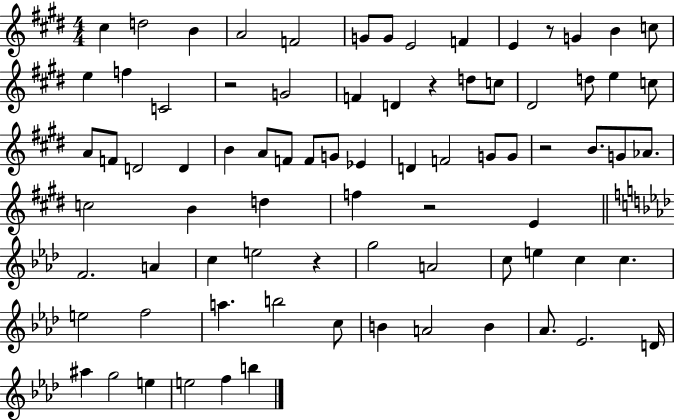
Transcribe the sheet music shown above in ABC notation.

X:1
T:
M:4/4
L:1/8
K:E
c2 =d4 B2 | A4 =F4 | =G =G E4 =F2 | E2 z =G2 B2 =c |
e2 =f2 =C4 | z4 =G4 | =F2 =D2 z2 =d =c | D4 =d e2 =c |
A =F =D4 =D2 | B2 A =F =F =G _E2 | =D2 =F4 =G =G | z4 B3/2 =G _A3/2 |
=c4 B2 =d2 | =f2 z4 E2 ||
K:Ab
F6 =A2 | c2 =e4 z2 | g4 =A4 | c =e2 c2 c3 |
=e4 f4 | =a3 =b4 c | =B2 =A4 =B2 | A3/2 E6 =D/2 |
^a2 g4 =e2 | =e4 f2 =b2 |]